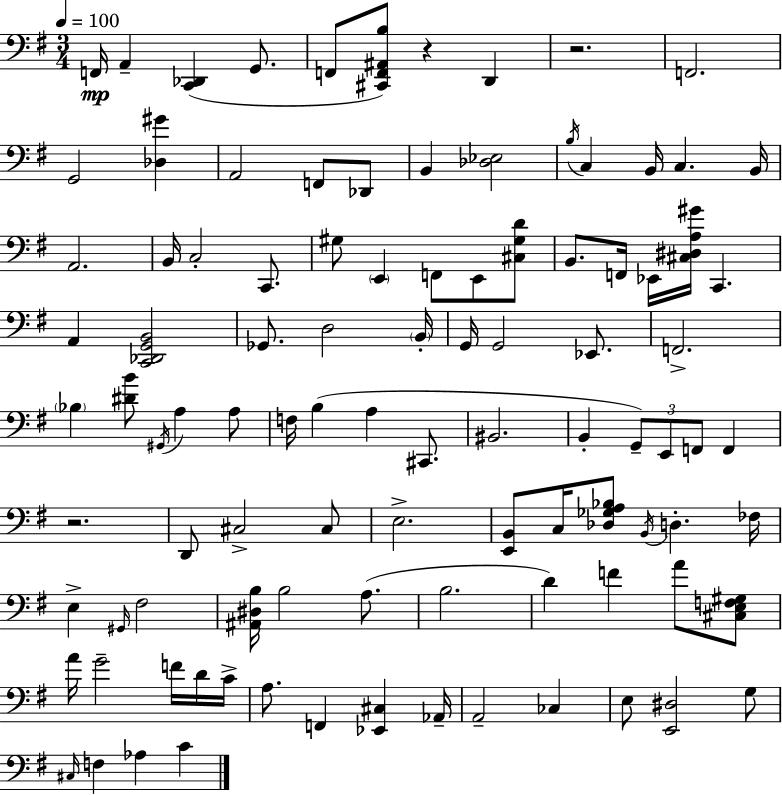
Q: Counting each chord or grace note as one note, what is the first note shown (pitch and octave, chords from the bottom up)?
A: F2